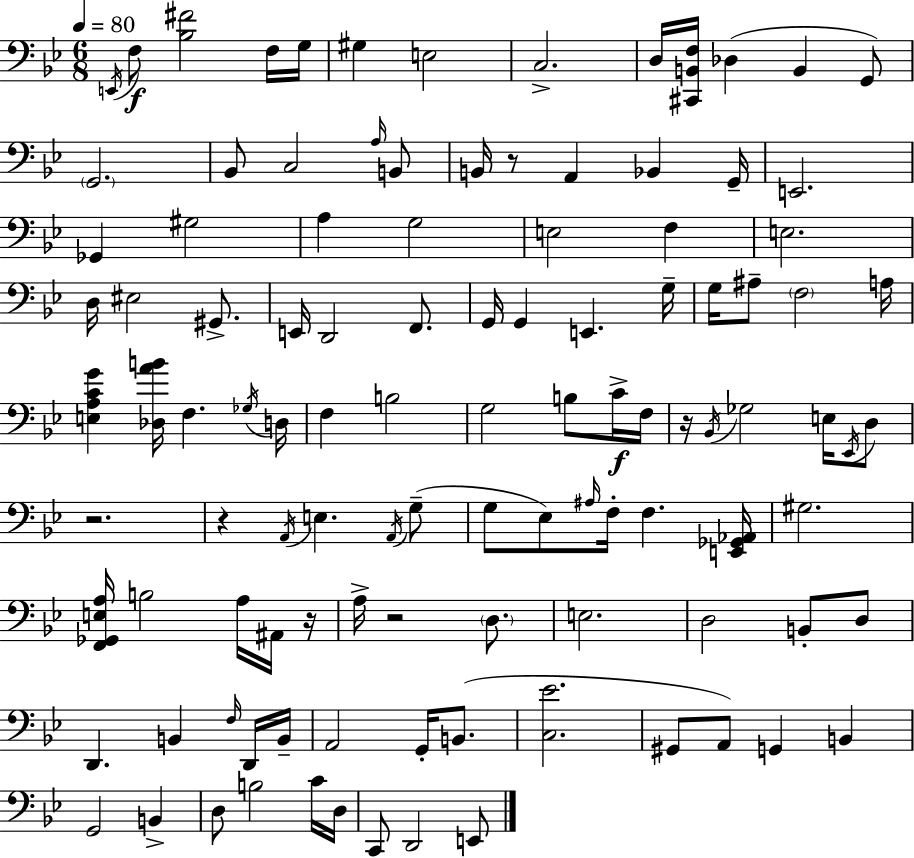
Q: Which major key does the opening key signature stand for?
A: Bb major